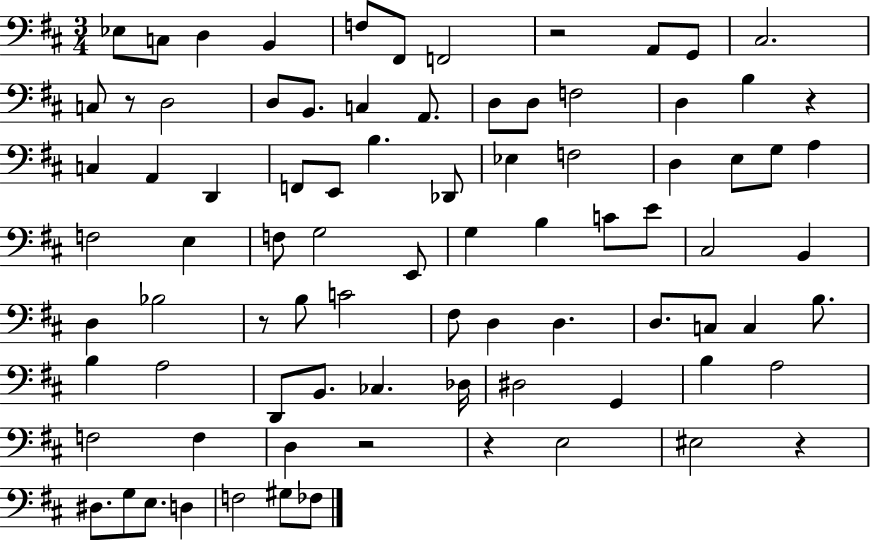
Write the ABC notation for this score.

X:1
T:
M:3/4
L:1/8
K:D clef=bass
_E, =C, D,2 B,,2 | =F, ^F,, =F,,4 | z4 A,, G,, | C,6 |
=C, z D,4 | D, B,,3/2 =C,2 A,,3/2 | D, D, =F,4 | D,2 B,2 z2 |
=C,2 A,,2 D,,2 | =F,, E,, B,3 _D,, | _E,2 =F,4 | D,2 E, G, A,2 |
=F,4 E,2 | =F, G,4 E,, | G,2 B,2 =C E | C,4 B,,2 |
D,2 _B,4 | z B, =C4 | F, D,2 D,3 | D,3/2 =C, =C,2 B,3/2 |
B,2 A,4 | D,, B,,3/2 _C,3 _D,/2 | ^D,4 G,,2 | B,2 A,4 |
=F,4 =F,2 | D,2 z4 | z2 E,4 | ^E,4 z2 |
^D,3/2 G, E,3/2 =D,2 | =F,4 ^G, _F, |]